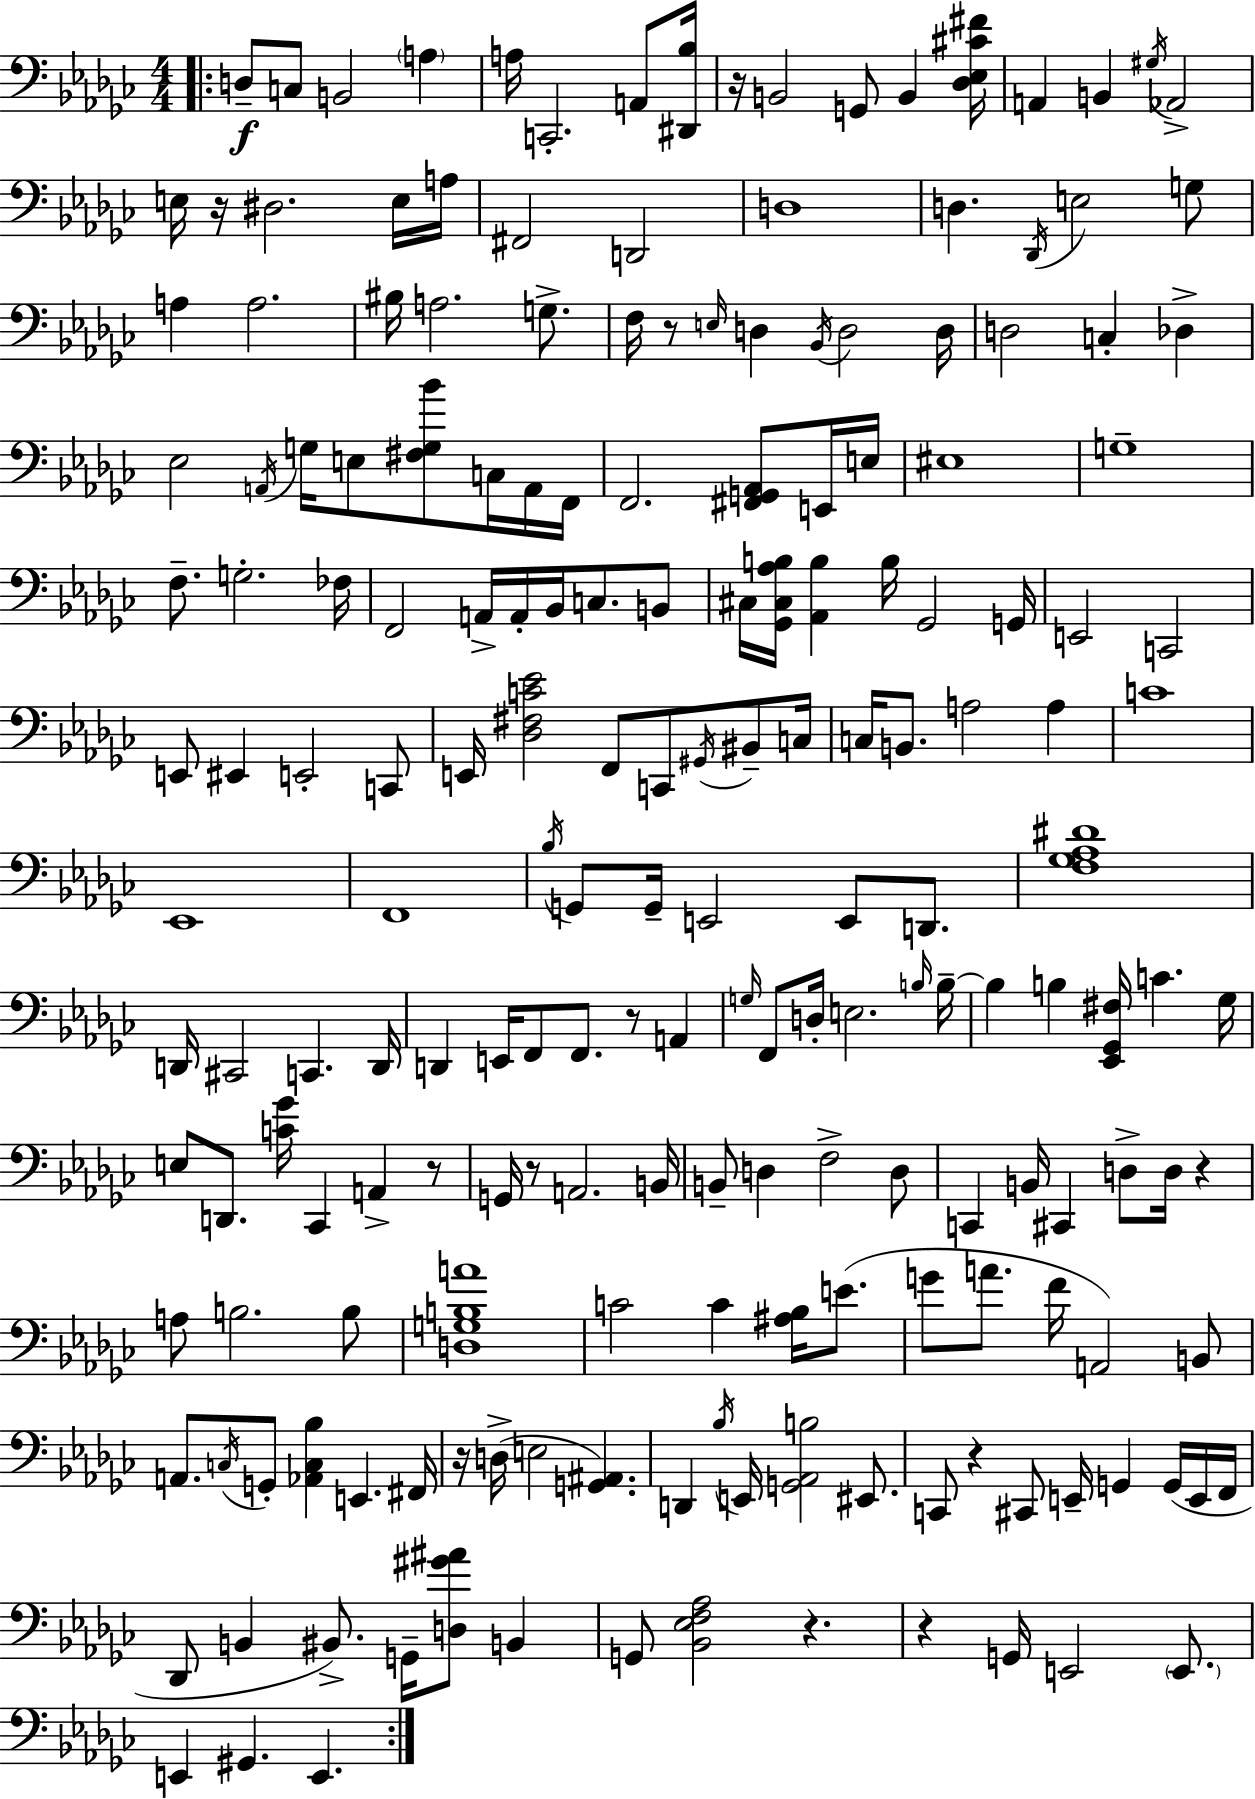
D3/e C3/e B2/h A3/q A3/s C2/h. A2/e [D#2,Bb3]/s R/s B2/h G2/e B2/q [Db3,Eb3,C#4,F#4]/s A2/q B2/q {G#3/s} Ab2/h E3/s R/s D#3/h. E3/s A3/s F#2/h D2/h D3/w D3/q. {Db2/s} E3/h G3/e A3/q A3/h. B#3/s A3/h. G3/e. F3/s R/e {E3/s} D3/q {Bb2/s} D3/h D3/s D3/h C3/q Db3/q Eb3/h {A2/s} G3/s E3/e [F#3,G3,Bb4]/e C3/s A2/s F2/s F2/h. [F#2,G2,Ab2]/e E2/s E3/s E#3/w G3/w F3/e. G3/h. Fb3/s F2/h A2/s A2/s Bb2/s C3/e. B2/e C#3/s [Gb2,C#3,Ab3,B3]/s [Ab2,B3]/q B3/s Gb2/h G2/s E2/h C2/h E2/e E#2/q E2/h C2/e E2/s [Db3,F#3,C4,Eb4]/h F2/e C2/e {G#2/s} B#2/e C3/s C3/s B2/e. A3/h A3/q C4/w Eb2/w F2/w {Bb3/s} G2/e G2/s E2/h E2/e D2/e. [F3,Gb3,Ab3,D#4]/w D2/s C#2/h C2/q. D2/s D2/q E2/s F2/e F2/e. R/e A2/q {G3/s} F2/e D3/s E3/h. {B3/s} B3/s B3/q B3/q [Eb2,Gb2,F#3]/s C4/q. Gb3/s E3/e D2/e. [C4,Gb4]/s Cb2/q A2/q R/e G2/s R/e A2/h. B2/s B2/e D3/q F3/h D3/e C2/q B2/s C#2/q D3/e D3/s R/q A3/e B3/h. B3/e [D3,G3,B3,A4]/w C4/h C4/q [A#3,Bb3]/s E4/e. G4/e A4/e. F4/s A2/h B2/e A2/e. {C3/s} G2/e [Ab2,C3,Bb3]/q E2/q. F#2/s R/s D3/s E3/h [G2,A#2]/q. D2/q {Bb3/s} E2/s [G2,Ab2,B3]/h E#2/e. C2/e R/q C#2/e E2/s G2/q G2/s E2/s F2/s Db2/e B2/q B#2/e. G2/s [D3,G#4,A#4]/e B2/q G2/e [Bb2,Eb3,F3,Ab3]/h R/q. R/q G2/s E2/h E2/e. E2/q G#2/q. E2/q.